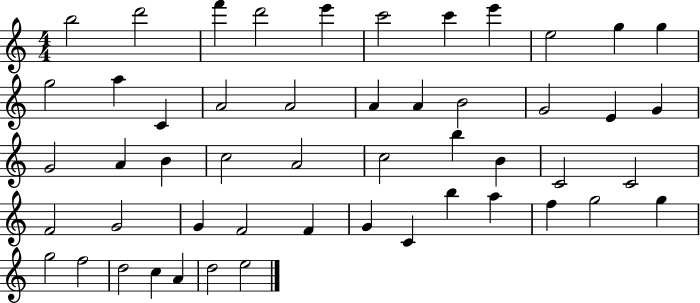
B5/h D6/h F6/q D6/h E6/q C6/h C6/q E6/q E5/h G5/q G5/q G5/h A5/q C4/q A4/h A4/h A4/q A4/q B4/h G4/h E4/q G4/q G4/h A4/q B4/q C5/h A4/h C5/h B5/q B4/q C4/h C4/h F4/h G4/h G4/q F4/h F4/q G4/q C4/q B5/q A5/q F5/q G5/h G5/q G5/h F5/h D5/h C5/q A4/q D5/h E5/h